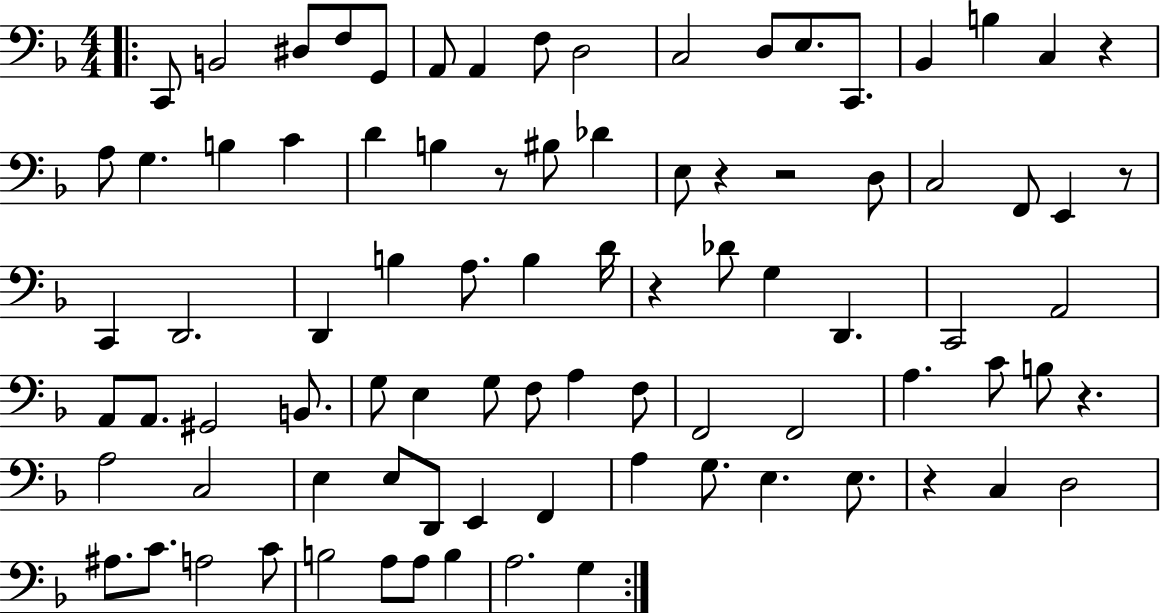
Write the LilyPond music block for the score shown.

{
  \clef bass
  \numericTimeSignature
  \time 4/4
  \key f \major
  \repeat volta 2 { \bar ".|:" c,8 b,2 dis8 f8 g,8 | a,8 a,4 f8 d2 | c2 d8 e8. c,8. | bes,4 b4 c4 r4 | \break a8 g4. b4 c'4 | d'4 b4 r8 bis8 des'4 | e8 r4 r2 d8 | c2 f,8 e,4 r8 | \break c,4 d,2. | d,4 b4 a8. b4 d'16 | r4 des'8 g4 d,4. | c,2 a,2 | \break a,8 a,8. gis,2 b,8. | g8 e4 g8 f8 a4 f8 | f,2 f,2 | a4. c'8 b8 r4. | \break a2 c2 | e4 e8 d,8 e,4 f,4 | a4 g8. e4. e8. | r4 c4 d2 | \break ais8. c'8. a2 c'8 | b2 a8 a8 b4 | a2. g4 | }
}